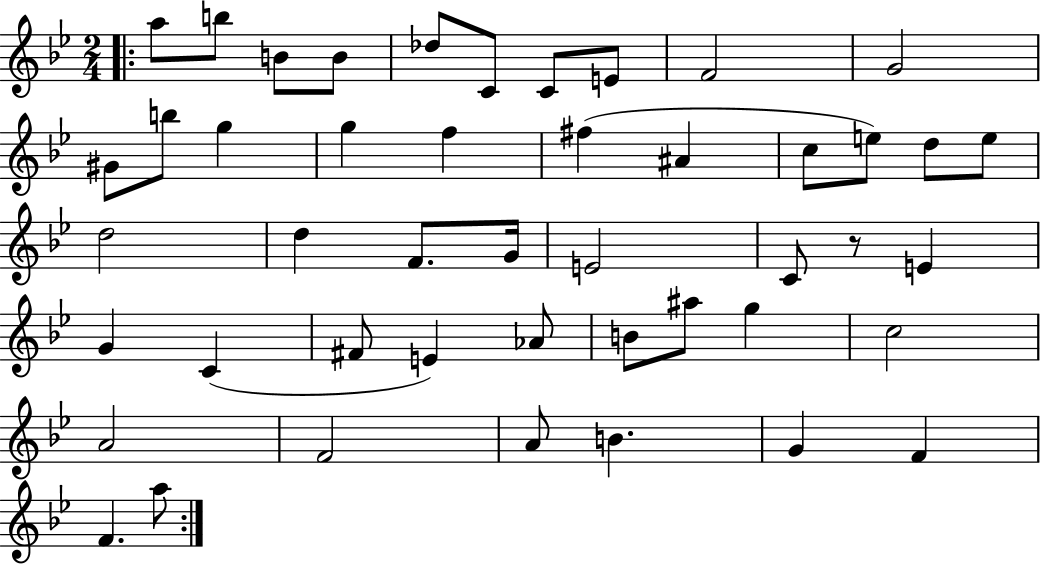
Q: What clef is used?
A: treble